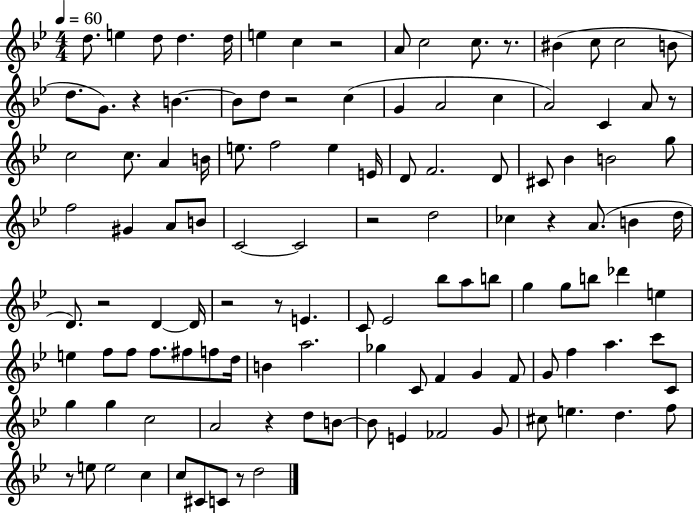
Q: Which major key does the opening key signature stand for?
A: Bb major